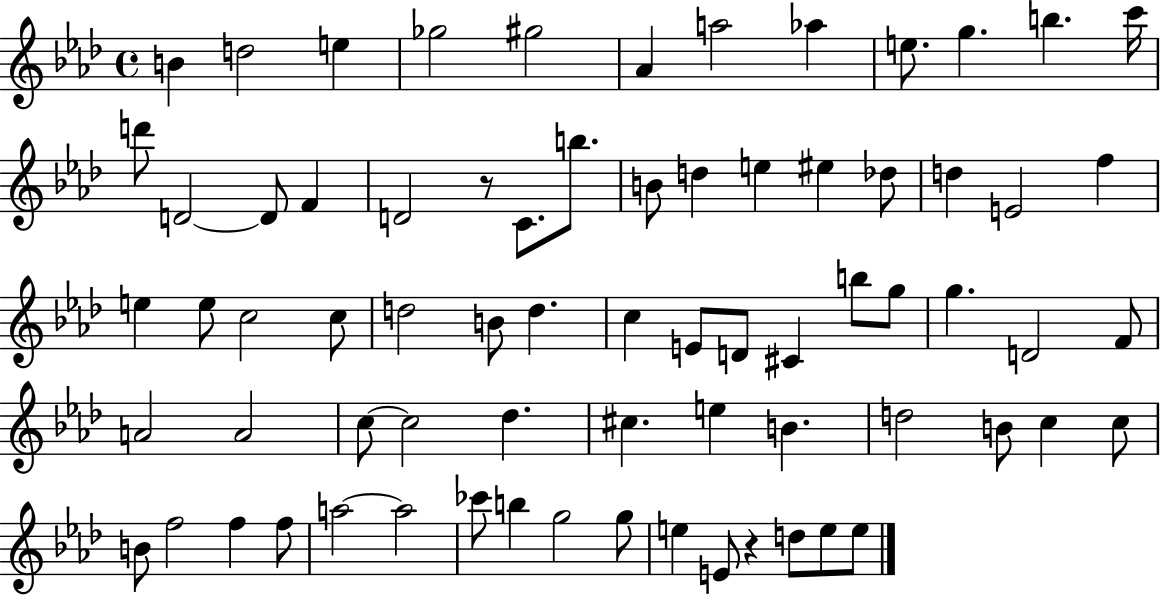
{
  \clef treble
  \time 4/4
  \defaultTimeSignature
  \key aes \major
  b'4 d''2 e''4 | ges''2 gis''2 | aes'4 a''2 aes''4 | e''8. g''4. b''4. c'''16 | \break d'''8 d'2~ d'8 f'4 | d'2 r8 c'8. b''8. | b'8 d''4 e''4 eis''4 des''8 | d''4 e'2 f''4 | \break e''4 e''8 c''2 c''8 | d''2 b'8 d''4. | c''4 e'8 d'8 cis'4 b''8 g''8 | g''4. d'2 f'8 | \break a'2 a'2 | c''8~ c''2 des''4. | cis''4. e''4 b'4. | d''2 b'8 c''4 c''8 | \break b'8 f''2 f''4 f''8 | a''2~ a''2 | ces'''8 b''4 g''2 g''8 | e''4 e'8 r4 d''8 e''8 e''8 | \break \bar "|."
}